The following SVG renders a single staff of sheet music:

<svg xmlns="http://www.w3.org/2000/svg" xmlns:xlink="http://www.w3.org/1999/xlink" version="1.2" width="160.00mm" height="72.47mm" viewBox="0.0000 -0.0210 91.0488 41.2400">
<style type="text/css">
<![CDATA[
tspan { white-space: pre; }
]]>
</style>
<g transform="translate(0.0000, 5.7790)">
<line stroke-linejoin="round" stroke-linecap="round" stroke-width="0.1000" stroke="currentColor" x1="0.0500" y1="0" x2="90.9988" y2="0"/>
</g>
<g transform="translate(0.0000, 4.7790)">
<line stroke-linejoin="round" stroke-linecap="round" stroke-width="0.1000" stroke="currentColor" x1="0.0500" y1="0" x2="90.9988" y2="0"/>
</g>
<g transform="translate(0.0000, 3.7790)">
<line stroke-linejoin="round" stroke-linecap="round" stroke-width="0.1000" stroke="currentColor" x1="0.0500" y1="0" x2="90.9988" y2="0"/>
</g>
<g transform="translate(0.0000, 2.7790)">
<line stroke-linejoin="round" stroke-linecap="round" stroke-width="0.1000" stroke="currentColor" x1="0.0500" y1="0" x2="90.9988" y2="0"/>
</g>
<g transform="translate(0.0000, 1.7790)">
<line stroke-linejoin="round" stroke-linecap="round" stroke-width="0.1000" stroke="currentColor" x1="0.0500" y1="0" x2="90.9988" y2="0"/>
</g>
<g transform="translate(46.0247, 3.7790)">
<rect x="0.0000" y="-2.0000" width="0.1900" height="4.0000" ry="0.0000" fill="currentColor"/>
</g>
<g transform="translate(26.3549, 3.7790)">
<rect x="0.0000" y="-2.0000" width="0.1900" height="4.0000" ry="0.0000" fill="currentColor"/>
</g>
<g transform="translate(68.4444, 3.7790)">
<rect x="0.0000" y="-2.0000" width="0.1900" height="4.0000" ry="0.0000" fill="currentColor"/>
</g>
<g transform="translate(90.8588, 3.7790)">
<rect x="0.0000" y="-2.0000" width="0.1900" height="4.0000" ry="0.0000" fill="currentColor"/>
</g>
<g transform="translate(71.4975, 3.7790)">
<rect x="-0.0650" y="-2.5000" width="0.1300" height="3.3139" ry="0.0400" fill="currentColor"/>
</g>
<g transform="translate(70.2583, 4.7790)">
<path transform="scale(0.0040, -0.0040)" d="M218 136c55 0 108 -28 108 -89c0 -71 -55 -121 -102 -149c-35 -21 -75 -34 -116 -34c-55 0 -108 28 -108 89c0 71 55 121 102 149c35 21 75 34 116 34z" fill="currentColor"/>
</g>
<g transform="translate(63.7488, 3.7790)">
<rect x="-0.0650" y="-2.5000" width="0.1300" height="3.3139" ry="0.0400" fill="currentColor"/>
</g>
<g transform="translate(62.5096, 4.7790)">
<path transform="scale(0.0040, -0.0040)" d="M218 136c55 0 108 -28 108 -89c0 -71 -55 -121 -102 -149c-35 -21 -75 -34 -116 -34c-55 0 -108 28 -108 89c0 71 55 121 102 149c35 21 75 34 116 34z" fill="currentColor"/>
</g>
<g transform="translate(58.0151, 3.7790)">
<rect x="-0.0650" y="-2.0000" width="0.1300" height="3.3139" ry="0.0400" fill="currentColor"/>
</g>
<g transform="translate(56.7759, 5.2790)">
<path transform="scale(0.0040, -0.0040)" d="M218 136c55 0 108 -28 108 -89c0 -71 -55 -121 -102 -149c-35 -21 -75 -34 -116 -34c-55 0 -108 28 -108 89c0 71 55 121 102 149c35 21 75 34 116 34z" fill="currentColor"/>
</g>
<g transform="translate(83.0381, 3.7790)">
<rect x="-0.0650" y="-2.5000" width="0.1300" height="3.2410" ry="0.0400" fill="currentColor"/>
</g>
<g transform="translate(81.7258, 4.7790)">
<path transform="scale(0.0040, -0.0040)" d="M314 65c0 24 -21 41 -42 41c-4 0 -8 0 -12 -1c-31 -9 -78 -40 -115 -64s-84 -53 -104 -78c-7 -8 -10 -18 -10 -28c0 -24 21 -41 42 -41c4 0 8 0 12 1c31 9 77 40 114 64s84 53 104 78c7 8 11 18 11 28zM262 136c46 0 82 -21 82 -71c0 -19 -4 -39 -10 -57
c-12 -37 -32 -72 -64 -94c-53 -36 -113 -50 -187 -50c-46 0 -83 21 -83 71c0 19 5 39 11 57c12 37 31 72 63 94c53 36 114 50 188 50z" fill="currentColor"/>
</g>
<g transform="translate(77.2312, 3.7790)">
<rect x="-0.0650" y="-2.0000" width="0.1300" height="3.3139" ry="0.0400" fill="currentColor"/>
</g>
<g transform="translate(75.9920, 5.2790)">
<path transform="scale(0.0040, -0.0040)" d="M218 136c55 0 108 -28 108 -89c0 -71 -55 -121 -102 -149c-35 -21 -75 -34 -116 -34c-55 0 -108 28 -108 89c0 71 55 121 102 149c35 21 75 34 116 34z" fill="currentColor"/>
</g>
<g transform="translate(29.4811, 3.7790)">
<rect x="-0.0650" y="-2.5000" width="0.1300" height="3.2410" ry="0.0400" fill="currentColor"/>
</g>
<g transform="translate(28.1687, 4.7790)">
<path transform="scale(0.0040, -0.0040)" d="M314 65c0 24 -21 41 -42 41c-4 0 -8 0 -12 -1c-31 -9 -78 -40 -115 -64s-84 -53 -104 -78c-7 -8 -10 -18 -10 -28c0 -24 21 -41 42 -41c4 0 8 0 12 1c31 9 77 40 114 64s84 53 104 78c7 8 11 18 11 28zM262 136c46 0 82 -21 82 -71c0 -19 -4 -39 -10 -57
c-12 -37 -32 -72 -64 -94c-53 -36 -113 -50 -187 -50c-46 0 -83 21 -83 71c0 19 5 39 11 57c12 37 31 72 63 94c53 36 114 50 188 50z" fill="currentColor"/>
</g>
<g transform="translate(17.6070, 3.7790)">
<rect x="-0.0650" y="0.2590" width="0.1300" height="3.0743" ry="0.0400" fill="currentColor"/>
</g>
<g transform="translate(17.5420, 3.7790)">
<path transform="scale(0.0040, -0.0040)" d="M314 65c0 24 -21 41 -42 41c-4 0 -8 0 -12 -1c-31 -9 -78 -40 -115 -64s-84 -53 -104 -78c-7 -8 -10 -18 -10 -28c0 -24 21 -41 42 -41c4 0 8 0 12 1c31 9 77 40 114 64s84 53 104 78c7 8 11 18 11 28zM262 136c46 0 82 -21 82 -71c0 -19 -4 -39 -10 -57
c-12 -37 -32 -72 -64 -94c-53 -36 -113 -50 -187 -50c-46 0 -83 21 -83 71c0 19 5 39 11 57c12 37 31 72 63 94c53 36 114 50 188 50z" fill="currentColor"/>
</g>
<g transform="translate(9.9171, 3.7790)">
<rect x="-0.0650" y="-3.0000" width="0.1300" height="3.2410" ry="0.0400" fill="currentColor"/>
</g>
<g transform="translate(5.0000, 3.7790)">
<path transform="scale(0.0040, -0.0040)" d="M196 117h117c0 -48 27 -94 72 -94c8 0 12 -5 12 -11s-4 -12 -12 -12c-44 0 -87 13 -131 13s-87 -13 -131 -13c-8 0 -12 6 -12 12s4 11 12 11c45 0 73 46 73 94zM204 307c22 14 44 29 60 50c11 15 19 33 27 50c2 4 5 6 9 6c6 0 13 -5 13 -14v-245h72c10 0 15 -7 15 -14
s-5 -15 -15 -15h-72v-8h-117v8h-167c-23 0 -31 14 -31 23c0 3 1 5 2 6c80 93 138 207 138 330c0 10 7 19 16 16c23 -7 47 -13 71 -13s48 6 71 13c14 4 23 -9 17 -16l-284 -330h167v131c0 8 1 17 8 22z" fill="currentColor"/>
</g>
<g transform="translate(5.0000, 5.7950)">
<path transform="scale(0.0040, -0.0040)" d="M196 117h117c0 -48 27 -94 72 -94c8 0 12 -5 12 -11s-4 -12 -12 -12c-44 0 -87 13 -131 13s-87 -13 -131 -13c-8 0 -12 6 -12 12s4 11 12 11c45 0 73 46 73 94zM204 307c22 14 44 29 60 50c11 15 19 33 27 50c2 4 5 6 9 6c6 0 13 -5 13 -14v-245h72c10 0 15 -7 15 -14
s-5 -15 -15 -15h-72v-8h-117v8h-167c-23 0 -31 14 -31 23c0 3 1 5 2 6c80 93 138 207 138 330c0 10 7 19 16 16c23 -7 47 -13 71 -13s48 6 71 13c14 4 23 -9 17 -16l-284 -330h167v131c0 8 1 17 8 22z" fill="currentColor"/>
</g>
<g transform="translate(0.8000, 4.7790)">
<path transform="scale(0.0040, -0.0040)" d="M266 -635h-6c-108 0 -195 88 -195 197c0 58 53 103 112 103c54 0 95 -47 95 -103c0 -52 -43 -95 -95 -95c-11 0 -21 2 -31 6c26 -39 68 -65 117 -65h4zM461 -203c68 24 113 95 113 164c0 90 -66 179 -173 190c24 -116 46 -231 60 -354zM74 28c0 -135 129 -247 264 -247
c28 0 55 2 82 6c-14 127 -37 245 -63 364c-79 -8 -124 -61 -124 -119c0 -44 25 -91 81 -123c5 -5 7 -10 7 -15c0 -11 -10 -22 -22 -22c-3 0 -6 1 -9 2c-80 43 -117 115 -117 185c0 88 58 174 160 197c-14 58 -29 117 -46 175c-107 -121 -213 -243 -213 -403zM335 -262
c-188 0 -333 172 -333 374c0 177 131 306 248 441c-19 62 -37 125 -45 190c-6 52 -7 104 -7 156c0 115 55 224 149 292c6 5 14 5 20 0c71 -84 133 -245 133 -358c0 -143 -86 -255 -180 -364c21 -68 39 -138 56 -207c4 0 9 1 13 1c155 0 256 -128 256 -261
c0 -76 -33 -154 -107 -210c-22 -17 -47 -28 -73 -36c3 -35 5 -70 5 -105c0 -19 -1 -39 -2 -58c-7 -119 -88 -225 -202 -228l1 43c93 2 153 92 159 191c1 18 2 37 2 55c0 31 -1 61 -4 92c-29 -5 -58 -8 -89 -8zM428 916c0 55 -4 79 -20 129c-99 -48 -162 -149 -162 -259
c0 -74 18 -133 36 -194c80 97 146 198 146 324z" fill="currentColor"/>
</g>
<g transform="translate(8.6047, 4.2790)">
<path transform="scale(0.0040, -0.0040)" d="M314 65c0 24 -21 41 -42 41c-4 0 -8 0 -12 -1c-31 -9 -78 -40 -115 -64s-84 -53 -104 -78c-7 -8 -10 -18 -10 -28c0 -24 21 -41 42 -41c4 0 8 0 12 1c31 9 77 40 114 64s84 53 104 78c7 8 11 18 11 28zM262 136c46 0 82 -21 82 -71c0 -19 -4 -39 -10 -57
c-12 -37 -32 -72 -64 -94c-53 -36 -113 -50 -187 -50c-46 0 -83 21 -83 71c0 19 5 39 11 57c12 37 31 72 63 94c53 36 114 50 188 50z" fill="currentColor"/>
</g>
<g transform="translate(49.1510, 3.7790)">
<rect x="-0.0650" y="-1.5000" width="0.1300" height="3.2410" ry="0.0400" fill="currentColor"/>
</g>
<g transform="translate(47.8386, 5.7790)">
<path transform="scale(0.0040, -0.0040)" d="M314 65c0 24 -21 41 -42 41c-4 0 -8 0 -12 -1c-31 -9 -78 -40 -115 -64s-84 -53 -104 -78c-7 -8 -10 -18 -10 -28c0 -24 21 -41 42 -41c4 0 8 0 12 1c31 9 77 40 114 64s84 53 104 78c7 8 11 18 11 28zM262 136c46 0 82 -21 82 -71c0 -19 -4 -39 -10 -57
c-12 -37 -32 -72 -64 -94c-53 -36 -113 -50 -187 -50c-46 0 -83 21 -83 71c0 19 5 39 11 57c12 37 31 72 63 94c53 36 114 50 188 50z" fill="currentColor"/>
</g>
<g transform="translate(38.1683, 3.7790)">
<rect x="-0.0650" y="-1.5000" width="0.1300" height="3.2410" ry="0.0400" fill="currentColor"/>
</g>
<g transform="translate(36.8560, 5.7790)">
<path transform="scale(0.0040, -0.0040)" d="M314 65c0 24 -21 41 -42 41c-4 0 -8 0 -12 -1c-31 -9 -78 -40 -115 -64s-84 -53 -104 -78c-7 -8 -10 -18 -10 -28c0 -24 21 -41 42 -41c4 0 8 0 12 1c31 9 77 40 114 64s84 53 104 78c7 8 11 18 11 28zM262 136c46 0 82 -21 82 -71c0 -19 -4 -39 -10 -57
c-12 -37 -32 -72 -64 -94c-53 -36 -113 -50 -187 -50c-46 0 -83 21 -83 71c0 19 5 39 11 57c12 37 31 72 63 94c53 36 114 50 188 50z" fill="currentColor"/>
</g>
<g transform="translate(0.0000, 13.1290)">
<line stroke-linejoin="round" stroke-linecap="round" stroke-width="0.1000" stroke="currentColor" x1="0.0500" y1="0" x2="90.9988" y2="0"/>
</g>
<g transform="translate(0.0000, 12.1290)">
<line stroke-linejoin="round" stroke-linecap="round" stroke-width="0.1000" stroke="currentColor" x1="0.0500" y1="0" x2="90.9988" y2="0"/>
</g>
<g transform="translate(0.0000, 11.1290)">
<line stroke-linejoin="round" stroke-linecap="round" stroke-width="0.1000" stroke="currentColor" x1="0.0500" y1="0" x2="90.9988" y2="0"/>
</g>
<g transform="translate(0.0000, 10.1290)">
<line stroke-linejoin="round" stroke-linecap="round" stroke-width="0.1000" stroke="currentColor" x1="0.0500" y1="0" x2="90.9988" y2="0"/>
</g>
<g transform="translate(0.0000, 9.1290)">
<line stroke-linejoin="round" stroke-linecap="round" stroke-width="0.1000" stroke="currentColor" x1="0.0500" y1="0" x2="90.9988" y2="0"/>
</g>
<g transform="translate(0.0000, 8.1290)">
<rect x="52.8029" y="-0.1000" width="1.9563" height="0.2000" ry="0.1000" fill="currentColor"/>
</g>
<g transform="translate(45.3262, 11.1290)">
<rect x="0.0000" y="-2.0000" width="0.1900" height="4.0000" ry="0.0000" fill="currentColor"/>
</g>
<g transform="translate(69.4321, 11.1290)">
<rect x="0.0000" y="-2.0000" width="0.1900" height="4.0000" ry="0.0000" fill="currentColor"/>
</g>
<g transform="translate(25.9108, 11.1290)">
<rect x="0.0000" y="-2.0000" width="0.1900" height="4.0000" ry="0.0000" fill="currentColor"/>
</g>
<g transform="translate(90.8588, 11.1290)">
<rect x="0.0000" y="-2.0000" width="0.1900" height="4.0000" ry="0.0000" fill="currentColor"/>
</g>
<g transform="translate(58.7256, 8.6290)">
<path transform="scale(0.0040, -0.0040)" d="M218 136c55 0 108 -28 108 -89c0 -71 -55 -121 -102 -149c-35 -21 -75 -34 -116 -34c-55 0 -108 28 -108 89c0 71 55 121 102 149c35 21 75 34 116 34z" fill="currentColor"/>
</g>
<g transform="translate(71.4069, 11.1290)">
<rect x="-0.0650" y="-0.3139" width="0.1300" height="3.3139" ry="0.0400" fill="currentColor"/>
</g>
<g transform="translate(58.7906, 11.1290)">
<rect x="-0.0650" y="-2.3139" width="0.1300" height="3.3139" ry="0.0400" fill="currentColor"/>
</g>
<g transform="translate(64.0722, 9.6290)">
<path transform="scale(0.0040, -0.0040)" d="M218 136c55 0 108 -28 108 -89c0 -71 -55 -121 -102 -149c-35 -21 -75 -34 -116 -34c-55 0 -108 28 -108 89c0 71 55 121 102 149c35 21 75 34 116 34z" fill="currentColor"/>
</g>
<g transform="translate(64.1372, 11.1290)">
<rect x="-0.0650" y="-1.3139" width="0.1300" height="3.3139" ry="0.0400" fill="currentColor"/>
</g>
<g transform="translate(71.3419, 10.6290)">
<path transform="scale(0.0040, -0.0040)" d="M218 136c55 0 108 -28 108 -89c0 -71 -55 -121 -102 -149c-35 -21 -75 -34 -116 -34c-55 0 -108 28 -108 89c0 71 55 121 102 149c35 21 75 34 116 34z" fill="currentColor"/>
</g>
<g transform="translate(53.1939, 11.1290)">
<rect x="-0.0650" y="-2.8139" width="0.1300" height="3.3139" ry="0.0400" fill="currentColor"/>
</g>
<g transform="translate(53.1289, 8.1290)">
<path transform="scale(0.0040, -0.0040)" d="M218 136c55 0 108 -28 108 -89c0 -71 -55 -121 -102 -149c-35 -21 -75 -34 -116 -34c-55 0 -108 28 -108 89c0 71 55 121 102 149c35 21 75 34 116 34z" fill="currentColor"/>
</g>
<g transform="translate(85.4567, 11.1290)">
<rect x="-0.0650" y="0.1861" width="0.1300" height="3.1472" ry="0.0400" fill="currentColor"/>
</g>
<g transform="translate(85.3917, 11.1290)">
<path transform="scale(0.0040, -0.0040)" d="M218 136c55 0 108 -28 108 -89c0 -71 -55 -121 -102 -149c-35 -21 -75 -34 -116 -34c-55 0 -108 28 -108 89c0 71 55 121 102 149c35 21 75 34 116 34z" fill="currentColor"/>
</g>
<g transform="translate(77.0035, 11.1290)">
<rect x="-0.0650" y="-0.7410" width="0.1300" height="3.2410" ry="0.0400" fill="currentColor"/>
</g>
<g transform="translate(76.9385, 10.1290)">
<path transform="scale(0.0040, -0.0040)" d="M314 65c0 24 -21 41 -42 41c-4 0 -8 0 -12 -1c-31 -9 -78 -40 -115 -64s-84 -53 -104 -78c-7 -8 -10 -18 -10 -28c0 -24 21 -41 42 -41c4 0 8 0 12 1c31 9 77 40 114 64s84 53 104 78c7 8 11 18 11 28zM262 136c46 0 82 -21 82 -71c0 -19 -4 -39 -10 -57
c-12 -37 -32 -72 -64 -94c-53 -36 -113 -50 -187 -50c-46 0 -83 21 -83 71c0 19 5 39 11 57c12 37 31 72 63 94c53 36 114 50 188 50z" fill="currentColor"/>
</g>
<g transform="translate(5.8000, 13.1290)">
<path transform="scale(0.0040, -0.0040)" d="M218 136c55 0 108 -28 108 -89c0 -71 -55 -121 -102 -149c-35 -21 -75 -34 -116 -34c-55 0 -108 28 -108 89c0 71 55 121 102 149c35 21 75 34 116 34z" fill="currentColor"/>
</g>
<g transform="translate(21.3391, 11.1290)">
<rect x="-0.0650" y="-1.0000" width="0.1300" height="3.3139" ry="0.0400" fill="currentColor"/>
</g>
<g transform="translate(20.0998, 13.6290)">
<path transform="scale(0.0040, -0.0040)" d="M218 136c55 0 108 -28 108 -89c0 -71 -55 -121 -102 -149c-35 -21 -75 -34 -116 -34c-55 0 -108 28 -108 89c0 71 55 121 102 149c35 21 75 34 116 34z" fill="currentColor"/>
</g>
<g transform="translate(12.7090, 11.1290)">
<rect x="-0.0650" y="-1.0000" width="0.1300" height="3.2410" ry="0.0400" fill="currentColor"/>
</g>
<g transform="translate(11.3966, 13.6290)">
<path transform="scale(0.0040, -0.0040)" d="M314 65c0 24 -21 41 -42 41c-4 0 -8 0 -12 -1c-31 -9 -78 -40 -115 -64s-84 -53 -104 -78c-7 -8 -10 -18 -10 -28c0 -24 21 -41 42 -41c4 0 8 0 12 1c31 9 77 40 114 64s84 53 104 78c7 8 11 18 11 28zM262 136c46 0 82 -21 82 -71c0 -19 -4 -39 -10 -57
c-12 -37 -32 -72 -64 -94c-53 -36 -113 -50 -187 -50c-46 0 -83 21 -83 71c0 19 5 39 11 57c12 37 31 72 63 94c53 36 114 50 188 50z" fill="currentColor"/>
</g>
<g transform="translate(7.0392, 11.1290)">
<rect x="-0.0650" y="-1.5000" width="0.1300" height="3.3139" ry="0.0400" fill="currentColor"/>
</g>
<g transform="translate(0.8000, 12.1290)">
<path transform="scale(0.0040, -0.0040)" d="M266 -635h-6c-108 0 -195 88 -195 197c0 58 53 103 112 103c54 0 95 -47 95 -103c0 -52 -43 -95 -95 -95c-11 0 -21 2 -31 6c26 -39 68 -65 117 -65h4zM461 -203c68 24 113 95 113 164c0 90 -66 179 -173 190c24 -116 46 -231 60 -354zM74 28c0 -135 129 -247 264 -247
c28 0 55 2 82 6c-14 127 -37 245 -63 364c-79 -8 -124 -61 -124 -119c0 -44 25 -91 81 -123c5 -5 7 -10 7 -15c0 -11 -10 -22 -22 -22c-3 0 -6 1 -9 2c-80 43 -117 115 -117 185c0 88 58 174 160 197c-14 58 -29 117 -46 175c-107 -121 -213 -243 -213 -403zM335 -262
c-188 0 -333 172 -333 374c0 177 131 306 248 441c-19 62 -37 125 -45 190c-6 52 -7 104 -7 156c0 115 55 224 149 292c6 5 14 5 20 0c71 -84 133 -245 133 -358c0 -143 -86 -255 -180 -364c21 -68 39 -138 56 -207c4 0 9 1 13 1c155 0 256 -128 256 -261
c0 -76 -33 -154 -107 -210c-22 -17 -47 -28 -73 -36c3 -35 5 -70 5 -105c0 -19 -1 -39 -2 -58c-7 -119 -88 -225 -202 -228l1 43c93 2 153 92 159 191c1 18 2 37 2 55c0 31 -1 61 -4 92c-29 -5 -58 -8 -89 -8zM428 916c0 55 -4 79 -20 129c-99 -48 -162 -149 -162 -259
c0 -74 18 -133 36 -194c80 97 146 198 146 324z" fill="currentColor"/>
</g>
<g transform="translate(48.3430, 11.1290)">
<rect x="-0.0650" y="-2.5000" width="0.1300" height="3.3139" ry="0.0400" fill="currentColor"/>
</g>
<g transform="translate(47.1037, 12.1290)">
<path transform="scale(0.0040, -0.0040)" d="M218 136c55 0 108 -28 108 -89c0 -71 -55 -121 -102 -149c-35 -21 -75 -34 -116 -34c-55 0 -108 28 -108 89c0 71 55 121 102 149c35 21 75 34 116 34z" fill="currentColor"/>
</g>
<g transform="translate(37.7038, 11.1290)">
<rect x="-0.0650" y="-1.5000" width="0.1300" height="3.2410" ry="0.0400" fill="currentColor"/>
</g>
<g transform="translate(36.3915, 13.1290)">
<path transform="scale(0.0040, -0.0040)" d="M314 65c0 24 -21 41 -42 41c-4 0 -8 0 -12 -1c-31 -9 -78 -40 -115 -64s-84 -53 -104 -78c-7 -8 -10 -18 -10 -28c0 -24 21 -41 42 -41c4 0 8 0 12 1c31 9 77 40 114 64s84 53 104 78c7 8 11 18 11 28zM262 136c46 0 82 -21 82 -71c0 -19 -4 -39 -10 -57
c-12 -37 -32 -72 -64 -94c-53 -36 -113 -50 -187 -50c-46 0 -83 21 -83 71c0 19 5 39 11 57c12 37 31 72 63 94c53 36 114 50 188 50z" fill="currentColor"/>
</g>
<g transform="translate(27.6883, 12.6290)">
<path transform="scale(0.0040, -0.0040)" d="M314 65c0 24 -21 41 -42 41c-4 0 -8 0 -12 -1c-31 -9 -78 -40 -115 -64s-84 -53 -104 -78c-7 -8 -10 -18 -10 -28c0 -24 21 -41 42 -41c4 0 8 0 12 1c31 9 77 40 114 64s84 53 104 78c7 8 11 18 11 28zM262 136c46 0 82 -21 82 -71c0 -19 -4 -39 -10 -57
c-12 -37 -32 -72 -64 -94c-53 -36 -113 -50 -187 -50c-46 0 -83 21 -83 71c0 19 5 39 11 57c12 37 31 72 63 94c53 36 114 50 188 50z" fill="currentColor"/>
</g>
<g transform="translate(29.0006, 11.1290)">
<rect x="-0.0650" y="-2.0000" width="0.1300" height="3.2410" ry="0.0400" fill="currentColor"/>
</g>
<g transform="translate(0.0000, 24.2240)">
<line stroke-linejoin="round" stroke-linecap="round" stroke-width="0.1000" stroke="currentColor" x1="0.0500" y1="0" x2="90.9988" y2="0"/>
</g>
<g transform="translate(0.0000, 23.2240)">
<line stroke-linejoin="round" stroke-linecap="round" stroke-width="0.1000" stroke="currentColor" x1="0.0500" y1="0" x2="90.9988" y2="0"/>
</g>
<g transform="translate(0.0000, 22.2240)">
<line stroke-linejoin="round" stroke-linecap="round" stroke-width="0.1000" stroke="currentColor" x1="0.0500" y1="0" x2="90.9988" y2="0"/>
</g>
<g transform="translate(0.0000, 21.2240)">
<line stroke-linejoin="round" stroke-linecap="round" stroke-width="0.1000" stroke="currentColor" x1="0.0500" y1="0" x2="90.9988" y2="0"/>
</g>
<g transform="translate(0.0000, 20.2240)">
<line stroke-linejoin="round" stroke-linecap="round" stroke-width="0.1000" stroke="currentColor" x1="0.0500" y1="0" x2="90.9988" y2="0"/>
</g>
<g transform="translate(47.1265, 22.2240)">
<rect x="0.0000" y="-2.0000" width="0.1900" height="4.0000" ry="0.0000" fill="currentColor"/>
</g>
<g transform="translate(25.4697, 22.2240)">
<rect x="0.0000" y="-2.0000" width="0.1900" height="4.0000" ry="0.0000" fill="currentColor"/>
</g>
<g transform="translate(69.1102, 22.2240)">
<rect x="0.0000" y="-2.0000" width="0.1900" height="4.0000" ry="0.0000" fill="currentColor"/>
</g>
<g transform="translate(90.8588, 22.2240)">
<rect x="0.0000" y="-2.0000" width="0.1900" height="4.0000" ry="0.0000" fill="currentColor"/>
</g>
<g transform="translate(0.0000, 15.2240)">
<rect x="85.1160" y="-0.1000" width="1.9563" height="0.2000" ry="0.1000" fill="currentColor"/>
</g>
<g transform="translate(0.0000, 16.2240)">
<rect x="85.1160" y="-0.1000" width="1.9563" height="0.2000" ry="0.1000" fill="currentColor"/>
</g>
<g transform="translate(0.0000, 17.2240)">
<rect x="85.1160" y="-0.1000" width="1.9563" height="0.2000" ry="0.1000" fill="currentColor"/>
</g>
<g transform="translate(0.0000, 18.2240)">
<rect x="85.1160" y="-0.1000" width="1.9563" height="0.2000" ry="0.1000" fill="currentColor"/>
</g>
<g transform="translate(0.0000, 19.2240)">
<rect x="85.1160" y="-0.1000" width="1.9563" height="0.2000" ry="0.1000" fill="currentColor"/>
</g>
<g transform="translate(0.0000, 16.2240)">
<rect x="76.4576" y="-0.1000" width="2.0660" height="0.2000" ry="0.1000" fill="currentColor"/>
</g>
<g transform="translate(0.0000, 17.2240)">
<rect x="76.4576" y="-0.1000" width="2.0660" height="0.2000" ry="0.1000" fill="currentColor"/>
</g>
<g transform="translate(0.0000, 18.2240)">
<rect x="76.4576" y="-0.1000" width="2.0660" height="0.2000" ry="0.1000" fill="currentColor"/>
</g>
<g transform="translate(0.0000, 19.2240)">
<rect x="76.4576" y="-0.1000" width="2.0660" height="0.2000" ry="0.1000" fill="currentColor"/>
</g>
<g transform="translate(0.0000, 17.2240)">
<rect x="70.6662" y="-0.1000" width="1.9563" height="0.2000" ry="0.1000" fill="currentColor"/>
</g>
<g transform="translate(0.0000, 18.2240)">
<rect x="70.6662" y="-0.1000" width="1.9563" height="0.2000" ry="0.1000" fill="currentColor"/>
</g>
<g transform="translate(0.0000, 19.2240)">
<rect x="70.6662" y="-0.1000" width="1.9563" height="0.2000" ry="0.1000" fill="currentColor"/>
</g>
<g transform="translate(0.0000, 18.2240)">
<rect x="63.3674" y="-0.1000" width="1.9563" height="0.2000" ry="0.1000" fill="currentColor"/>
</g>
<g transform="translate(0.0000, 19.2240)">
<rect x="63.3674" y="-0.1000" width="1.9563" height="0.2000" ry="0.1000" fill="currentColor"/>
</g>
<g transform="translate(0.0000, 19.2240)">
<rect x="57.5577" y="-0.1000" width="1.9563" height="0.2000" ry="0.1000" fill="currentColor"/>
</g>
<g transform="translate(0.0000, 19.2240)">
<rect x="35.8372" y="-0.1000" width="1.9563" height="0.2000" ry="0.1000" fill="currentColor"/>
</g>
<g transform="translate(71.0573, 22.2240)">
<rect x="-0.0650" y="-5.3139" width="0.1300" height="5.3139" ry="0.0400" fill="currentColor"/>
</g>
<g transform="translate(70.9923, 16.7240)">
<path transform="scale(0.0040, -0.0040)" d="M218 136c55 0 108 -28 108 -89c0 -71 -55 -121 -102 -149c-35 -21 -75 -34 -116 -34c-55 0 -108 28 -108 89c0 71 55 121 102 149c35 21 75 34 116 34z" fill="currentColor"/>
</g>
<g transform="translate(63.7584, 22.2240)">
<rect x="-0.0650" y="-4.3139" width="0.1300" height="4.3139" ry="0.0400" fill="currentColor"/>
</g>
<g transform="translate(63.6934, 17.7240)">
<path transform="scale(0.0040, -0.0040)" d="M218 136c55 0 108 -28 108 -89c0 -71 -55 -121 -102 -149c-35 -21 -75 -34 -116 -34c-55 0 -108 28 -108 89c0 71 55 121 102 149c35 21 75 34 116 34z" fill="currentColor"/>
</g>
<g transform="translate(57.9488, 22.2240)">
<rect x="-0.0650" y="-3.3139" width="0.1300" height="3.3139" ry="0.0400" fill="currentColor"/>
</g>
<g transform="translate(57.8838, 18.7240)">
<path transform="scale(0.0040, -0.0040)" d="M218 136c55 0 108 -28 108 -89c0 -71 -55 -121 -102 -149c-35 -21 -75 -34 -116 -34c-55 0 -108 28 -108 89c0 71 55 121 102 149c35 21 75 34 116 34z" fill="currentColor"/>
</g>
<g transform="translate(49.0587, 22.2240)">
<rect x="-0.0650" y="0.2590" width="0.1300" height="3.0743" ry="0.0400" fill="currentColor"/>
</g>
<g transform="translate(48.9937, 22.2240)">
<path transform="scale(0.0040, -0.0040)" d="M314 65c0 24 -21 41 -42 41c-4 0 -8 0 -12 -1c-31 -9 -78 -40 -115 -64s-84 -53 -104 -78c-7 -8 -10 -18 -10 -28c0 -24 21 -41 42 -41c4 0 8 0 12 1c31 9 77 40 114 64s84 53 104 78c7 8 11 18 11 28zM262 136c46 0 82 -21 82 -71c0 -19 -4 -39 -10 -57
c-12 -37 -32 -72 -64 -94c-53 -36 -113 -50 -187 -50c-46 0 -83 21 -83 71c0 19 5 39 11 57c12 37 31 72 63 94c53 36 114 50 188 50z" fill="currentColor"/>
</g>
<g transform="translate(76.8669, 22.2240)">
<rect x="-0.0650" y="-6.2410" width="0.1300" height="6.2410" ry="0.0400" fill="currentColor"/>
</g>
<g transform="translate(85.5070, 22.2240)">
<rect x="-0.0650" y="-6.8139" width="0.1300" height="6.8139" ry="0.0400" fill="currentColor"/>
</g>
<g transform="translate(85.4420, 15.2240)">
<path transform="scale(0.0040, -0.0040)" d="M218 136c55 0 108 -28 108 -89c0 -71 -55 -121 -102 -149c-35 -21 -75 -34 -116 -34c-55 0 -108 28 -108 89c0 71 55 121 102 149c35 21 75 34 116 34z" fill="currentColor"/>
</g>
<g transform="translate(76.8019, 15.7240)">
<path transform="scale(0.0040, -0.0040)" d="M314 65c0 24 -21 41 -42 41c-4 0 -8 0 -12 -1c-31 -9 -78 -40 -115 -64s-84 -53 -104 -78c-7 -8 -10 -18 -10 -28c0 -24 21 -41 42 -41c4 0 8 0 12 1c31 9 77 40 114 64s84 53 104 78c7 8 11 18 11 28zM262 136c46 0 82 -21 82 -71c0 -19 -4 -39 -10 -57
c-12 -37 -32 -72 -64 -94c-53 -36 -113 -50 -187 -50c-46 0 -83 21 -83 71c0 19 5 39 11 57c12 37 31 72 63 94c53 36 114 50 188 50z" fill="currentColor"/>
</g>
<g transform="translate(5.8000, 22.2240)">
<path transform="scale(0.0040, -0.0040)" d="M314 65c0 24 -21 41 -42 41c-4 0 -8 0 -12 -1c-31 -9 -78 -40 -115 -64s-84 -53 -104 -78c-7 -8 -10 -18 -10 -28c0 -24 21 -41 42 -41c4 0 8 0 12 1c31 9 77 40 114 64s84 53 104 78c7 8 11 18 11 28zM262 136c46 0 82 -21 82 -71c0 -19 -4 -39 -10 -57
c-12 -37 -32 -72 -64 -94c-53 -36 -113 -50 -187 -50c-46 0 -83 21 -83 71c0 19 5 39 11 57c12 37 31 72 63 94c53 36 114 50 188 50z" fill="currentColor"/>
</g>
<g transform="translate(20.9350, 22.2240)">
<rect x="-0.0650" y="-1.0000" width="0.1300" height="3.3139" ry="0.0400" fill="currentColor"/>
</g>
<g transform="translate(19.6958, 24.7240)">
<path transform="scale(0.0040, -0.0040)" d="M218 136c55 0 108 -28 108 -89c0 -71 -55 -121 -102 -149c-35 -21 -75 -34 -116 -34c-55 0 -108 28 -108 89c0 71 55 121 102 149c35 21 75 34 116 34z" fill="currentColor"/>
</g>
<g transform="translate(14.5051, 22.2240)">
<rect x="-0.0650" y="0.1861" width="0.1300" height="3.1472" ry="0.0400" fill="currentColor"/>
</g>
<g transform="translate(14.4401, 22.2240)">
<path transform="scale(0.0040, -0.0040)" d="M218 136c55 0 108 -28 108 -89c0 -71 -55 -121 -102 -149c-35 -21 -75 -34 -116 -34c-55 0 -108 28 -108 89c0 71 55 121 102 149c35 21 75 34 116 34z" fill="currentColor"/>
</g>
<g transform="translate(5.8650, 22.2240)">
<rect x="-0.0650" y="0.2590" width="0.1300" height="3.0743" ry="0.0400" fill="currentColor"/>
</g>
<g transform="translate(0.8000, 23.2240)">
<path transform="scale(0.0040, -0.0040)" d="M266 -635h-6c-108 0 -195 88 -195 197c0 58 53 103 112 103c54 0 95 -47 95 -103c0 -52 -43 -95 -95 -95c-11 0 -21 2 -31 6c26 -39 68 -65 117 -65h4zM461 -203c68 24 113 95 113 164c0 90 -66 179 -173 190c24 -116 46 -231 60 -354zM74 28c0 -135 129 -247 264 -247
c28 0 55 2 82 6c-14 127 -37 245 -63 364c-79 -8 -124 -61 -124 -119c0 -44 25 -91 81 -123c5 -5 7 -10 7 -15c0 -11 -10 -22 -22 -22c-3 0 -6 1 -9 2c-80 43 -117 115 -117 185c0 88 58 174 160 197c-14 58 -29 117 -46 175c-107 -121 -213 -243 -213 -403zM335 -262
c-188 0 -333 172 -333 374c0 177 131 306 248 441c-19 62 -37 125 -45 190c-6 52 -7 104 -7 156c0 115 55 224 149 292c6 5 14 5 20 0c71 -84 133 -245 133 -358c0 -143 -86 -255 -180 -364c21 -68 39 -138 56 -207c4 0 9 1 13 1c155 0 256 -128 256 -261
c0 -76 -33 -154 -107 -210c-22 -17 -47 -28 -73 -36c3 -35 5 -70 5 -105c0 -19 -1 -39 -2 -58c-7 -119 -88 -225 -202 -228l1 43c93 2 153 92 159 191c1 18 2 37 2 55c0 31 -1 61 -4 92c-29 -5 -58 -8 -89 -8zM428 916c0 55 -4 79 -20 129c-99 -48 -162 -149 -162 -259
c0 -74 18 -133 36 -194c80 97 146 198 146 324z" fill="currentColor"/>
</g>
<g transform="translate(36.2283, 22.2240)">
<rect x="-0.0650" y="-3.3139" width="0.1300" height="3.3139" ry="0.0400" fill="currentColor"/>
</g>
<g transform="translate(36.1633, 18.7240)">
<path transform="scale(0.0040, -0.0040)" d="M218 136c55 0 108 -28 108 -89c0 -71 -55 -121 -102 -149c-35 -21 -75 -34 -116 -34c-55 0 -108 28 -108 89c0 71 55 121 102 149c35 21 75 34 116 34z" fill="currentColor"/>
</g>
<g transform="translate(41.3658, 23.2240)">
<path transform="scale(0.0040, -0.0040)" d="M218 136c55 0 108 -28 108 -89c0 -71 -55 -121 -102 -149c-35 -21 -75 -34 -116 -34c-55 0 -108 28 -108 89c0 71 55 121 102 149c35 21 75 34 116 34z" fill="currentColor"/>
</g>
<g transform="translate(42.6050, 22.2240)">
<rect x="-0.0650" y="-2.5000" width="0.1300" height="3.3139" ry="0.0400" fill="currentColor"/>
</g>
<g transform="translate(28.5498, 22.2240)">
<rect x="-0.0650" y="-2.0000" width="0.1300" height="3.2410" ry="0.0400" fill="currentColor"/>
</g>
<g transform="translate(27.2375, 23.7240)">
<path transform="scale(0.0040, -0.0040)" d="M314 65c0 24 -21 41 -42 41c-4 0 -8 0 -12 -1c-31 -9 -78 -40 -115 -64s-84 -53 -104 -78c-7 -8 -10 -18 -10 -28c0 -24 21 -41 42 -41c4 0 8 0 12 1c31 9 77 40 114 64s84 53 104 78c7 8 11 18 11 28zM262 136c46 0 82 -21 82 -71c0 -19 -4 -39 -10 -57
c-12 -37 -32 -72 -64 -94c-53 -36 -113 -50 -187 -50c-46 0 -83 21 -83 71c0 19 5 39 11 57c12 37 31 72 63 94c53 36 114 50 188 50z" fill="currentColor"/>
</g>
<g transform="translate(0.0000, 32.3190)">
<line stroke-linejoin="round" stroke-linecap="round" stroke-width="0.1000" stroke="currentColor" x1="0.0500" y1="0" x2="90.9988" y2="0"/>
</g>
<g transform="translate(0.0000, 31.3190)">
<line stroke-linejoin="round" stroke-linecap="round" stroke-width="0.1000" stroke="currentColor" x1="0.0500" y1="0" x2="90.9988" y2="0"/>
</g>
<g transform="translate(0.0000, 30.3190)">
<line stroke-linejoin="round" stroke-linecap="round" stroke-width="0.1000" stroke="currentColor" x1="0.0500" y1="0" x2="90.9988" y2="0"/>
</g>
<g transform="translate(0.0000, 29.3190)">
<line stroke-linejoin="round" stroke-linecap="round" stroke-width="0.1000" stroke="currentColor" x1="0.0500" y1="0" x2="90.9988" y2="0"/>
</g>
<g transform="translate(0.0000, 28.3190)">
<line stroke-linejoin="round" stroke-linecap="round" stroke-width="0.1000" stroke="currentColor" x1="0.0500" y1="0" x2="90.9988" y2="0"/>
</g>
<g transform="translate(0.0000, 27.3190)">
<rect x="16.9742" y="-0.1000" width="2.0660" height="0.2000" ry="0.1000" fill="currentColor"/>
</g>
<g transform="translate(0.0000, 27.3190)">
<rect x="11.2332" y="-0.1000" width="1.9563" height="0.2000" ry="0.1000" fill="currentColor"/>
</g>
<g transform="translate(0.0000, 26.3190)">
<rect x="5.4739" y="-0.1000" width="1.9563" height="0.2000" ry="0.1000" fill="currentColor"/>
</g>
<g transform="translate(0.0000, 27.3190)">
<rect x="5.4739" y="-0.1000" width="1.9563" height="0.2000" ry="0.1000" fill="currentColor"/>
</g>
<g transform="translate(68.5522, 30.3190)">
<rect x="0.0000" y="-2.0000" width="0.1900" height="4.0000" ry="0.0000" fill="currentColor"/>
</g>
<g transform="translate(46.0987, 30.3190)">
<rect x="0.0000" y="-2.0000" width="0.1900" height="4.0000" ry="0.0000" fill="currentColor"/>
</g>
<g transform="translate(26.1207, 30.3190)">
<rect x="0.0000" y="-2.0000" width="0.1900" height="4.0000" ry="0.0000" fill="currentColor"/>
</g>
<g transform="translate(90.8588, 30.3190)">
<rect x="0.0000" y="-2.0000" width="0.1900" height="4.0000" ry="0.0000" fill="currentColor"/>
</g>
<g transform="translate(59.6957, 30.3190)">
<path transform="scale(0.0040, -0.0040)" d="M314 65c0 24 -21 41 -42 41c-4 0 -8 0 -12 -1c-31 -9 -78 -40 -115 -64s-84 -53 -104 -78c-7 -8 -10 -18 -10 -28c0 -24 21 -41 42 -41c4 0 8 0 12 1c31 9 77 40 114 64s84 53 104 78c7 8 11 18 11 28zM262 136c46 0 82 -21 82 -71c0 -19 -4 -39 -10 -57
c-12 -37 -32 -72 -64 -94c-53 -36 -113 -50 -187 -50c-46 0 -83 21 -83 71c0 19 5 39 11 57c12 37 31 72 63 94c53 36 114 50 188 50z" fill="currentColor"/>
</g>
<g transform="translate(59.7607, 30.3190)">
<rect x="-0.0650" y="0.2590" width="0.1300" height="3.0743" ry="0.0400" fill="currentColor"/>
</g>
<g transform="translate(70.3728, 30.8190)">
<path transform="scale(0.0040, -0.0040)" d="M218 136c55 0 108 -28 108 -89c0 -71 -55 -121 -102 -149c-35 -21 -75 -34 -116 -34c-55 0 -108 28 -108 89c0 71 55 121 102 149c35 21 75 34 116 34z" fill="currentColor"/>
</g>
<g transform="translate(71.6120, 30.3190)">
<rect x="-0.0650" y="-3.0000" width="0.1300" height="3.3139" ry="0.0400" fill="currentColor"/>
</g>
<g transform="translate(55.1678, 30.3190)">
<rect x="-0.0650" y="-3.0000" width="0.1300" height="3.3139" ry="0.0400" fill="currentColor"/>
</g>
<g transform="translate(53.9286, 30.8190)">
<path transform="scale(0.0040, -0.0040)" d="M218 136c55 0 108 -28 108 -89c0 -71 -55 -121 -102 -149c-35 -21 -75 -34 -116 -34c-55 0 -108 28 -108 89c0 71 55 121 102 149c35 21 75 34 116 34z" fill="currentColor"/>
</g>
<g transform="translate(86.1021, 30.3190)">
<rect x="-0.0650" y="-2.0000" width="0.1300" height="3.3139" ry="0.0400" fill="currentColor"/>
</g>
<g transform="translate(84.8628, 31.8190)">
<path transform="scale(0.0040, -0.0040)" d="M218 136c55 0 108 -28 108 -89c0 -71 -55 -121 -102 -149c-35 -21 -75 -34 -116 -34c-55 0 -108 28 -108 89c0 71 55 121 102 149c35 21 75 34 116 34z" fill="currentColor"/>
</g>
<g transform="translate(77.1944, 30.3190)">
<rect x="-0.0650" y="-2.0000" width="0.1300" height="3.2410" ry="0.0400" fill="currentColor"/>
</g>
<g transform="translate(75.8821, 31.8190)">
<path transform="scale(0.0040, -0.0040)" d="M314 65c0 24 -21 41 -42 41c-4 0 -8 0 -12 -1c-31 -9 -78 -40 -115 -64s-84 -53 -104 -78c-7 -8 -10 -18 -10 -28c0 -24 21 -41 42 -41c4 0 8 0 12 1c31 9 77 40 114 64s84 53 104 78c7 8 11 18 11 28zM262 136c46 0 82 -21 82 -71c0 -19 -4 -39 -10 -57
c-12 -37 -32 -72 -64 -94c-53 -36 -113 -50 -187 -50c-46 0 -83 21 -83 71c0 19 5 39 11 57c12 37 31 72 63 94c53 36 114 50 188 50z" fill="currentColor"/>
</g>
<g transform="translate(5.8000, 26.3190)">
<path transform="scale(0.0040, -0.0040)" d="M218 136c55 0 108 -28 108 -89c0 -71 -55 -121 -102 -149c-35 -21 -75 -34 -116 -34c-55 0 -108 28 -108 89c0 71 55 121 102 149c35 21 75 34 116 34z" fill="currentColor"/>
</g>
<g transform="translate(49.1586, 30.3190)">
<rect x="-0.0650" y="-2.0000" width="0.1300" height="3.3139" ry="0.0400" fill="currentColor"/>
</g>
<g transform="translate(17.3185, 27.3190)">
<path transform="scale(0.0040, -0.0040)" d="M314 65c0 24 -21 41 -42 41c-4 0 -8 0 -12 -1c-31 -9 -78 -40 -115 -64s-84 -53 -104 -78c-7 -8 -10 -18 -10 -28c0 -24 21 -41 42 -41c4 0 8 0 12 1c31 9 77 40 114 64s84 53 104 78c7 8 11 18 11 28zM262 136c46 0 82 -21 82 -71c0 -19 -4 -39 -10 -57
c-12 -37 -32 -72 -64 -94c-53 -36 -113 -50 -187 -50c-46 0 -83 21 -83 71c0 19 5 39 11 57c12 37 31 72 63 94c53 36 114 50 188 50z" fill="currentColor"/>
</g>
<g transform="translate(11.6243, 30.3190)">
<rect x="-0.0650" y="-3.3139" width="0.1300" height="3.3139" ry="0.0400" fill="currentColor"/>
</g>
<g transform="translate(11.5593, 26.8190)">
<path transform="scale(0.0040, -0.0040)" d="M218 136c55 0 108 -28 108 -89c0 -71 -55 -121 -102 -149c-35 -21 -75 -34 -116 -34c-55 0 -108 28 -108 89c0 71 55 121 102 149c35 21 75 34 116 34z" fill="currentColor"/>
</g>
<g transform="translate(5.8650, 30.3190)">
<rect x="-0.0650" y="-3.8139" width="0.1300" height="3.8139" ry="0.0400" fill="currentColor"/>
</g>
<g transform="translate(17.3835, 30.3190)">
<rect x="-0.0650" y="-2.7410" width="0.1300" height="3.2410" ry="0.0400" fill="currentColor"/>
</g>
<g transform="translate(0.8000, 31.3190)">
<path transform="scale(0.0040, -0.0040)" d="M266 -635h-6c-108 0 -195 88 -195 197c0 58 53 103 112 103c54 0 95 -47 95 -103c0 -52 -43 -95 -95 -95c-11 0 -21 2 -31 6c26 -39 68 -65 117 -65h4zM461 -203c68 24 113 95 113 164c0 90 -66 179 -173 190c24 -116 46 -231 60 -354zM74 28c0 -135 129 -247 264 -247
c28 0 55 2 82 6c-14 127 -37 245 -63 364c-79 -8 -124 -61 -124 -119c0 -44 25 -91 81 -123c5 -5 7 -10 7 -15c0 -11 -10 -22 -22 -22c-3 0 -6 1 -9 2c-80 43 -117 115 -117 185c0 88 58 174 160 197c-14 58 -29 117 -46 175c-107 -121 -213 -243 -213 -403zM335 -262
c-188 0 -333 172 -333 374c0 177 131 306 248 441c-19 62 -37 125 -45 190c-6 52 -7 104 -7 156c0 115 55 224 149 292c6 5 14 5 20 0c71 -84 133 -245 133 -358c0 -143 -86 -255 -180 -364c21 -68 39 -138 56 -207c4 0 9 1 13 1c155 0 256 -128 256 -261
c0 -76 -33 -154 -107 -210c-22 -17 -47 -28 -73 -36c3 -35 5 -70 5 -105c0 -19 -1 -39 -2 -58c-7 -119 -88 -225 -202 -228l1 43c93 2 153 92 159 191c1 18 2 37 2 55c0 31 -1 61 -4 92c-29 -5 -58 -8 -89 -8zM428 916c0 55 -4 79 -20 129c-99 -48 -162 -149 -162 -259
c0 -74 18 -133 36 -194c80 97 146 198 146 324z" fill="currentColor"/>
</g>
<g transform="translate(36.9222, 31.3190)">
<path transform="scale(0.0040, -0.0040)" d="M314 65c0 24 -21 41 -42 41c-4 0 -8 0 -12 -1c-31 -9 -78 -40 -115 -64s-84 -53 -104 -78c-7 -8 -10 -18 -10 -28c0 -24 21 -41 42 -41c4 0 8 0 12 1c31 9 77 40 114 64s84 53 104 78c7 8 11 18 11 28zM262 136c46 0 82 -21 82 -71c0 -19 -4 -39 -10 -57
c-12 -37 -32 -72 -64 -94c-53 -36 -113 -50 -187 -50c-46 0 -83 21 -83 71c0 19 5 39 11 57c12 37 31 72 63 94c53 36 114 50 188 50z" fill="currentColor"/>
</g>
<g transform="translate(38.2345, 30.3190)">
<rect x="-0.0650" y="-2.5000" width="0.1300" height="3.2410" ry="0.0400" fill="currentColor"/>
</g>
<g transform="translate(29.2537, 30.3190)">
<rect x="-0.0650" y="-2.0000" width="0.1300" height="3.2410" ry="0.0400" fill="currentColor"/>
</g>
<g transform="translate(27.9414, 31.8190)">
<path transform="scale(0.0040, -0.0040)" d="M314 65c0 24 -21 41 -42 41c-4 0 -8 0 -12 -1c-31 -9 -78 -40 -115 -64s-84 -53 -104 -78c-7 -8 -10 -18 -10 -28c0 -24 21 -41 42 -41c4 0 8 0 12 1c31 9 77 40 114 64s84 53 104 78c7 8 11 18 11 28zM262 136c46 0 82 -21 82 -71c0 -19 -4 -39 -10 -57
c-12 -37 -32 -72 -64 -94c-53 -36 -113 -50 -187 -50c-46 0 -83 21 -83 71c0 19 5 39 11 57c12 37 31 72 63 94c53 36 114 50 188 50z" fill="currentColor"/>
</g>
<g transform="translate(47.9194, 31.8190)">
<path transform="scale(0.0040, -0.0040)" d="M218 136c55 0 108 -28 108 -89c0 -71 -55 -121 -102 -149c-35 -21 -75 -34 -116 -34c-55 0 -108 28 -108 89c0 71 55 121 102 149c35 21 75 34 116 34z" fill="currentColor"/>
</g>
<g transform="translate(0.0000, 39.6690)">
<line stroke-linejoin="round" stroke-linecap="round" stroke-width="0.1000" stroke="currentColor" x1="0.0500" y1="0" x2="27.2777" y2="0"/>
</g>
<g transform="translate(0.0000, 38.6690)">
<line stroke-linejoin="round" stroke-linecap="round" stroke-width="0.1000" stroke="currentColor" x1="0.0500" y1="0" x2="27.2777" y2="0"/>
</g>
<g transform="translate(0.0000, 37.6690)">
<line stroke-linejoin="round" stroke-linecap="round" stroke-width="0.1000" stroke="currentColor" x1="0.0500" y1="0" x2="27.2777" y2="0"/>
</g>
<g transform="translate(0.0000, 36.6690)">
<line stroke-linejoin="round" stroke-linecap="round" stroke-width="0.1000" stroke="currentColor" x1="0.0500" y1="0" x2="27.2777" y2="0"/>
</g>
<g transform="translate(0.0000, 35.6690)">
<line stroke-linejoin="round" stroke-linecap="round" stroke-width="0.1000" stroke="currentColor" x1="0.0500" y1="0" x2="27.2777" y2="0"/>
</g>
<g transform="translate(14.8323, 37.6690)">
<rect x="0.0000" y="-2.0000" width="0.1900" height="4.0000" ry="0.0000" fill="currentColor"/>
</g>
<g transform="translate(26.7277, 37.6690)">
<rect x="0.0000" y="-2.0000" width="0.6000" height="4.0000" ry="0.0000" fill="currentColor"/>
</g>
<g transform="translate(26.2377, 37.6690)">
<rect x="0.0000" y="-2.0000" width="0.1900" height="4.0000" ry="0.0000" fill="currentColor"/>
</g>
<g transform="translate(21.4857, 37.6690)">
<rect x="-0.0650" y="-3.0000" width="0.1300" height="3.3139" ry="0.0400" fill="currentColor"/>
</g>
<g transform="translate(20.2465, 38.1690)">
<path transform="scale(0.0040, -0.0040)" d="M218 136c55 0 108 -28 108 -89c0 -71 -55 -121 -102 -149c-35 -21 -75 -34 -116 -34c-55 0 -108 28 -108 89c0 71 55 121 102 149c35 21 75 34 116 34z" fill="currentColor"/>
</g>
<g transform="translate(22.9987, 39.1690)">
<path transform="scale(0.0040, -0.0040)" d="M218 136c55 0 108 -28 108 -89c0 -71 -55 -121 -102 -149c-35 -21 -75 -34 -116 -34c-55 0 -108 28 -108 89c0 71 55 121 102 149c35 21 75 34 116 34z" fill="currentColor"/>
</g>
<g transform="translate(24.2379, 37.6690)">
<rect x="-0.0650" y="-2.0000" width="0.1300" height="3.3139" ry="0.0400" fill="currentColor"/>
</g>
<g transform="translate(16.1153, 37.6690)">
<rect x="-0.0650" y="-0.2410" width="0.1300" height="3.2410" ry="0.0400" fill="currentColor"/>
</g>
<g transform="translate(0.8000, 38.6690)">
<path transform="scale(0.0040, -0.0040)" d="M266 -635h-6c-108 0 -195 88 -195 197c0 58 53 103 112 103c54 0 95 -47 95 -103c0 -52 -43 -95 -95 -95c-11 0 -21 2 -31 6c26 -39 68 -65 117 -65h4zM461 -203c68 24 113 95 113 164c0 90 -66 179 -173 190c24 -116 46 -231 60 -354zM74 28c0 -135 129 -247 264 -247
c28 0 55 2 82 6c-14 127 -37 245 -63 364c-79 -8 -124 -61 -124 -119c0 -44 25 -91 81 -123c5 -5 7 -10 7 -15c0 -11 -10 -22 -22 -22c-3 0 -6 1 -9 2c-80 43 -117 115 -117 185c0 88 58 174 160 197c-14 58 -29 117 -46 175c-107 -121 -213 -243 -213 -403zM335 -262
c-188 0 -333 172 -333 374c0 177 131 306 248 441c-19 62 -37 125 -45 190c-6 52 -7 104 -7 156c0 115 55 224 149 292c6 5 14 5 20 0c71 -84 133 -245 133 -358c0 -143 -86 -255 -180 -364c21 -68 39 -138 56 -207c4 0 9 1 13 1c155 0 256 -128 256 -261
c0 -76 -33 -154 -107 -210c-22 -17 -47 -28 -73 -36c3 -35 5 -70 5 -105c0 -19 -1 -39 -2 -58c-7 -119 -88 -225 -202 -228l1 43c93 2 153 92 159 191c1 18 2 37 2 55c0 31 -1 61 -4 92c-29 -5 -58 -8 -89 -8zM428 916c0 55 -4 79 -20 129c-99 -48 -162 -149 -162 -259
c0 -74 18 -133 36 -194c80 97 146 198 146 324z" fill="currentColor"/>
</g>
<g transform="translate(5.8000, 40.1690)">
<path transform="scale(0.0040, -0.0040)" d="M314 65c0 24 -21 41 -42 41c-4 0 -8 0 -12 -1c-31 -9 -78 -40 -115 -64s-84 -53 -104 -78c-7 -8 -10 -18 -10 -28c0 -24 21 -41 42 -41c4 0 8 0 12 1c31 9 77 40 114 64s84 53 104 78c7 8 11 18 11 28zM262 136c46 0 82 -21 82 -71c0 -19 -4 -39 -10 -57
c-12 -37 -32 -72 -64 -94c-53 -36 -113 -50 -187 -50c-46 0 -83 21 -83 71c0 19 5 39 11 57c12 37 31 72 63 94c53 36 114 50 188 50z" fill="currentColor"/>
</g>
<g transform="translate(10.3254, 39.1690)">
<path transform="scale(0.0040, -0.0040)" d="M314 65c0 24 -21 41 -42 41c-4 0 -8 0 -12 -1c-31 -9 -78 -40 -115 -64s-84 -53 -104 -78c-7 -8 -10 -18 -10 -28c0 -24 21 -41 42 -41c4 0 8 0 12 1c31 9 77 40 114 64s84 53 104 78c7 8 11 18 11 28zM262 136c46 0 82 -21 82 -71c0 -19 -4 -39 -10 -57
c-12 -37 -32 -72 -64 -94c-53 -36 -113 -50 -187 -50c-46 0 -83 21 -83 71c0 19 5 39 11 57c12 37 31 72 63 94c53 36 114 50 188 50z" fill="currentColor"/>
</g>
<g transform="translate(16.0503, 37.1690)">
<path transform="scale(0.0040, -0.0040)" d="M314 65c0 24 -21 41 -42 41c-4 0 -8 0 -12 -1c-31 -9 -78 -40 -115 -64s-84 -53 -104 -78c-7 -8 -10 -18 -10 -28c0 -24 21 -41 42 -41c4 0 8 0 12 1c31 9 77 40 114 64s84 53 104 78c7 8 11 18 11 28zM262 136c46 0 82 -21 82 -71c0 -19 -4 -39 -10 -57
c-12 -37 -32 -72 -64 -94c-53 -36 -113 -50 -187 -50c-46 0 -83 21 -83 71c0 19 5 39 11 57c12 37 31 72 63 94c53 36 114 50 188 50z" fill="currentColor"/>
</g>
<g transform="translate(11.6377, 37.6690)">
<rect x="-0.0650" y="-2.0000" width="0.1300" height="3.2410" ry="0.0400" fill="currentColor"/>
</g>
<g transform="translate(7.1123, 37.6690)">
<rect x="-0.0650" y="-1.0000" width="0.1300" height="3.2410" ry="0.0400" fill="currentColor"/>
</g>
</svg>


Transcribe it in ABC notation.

X:1
T:
M:4/4
L:1/8
K:C
A4 B4 | G4 E4 | E4 F2 G2 | G2 F2 G4 |
E2 D4 D2 | F4 E4 | G2 a2 g2 e2 | c2 d4 B2 |
B4 B2 D2 | F4 b2 G2 | B4 b2 d'2 | f'2 a'4 b'2 |
c'2 b2 a4 | F4 G4 | F2 A2 B4 | A2 F4 F2 |
D4 F4 | c4 A2 F2 |]